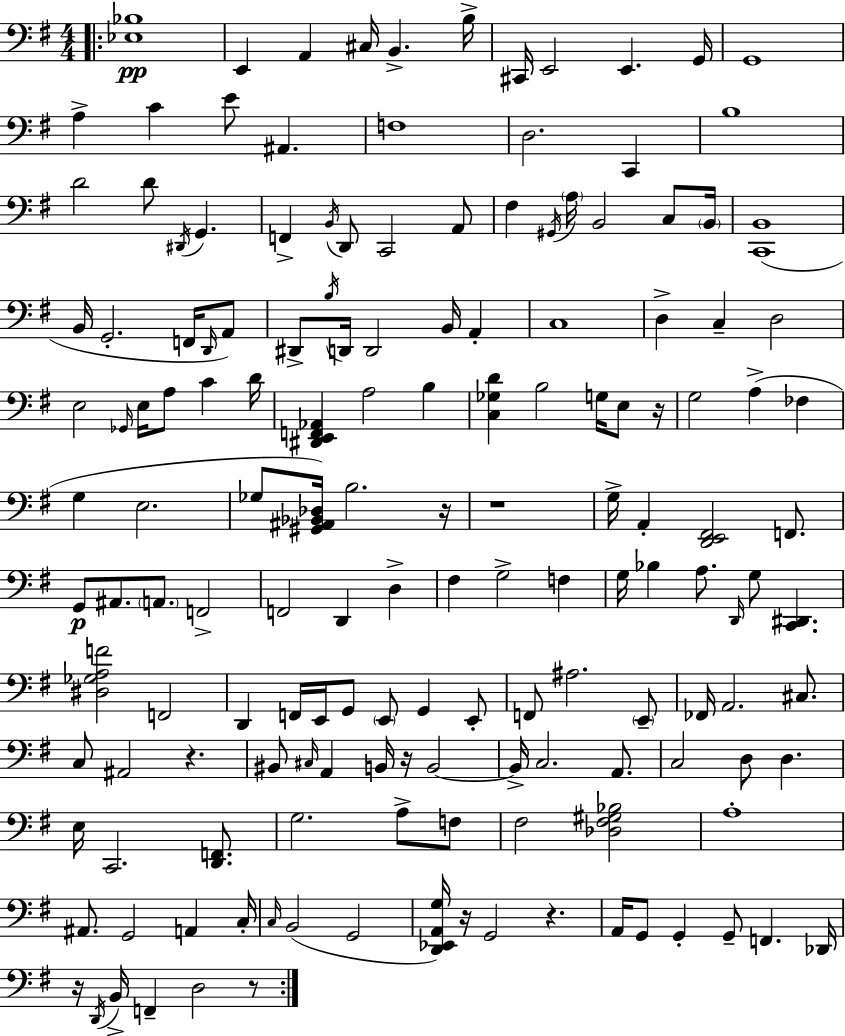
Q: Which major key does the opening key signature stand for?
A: G major